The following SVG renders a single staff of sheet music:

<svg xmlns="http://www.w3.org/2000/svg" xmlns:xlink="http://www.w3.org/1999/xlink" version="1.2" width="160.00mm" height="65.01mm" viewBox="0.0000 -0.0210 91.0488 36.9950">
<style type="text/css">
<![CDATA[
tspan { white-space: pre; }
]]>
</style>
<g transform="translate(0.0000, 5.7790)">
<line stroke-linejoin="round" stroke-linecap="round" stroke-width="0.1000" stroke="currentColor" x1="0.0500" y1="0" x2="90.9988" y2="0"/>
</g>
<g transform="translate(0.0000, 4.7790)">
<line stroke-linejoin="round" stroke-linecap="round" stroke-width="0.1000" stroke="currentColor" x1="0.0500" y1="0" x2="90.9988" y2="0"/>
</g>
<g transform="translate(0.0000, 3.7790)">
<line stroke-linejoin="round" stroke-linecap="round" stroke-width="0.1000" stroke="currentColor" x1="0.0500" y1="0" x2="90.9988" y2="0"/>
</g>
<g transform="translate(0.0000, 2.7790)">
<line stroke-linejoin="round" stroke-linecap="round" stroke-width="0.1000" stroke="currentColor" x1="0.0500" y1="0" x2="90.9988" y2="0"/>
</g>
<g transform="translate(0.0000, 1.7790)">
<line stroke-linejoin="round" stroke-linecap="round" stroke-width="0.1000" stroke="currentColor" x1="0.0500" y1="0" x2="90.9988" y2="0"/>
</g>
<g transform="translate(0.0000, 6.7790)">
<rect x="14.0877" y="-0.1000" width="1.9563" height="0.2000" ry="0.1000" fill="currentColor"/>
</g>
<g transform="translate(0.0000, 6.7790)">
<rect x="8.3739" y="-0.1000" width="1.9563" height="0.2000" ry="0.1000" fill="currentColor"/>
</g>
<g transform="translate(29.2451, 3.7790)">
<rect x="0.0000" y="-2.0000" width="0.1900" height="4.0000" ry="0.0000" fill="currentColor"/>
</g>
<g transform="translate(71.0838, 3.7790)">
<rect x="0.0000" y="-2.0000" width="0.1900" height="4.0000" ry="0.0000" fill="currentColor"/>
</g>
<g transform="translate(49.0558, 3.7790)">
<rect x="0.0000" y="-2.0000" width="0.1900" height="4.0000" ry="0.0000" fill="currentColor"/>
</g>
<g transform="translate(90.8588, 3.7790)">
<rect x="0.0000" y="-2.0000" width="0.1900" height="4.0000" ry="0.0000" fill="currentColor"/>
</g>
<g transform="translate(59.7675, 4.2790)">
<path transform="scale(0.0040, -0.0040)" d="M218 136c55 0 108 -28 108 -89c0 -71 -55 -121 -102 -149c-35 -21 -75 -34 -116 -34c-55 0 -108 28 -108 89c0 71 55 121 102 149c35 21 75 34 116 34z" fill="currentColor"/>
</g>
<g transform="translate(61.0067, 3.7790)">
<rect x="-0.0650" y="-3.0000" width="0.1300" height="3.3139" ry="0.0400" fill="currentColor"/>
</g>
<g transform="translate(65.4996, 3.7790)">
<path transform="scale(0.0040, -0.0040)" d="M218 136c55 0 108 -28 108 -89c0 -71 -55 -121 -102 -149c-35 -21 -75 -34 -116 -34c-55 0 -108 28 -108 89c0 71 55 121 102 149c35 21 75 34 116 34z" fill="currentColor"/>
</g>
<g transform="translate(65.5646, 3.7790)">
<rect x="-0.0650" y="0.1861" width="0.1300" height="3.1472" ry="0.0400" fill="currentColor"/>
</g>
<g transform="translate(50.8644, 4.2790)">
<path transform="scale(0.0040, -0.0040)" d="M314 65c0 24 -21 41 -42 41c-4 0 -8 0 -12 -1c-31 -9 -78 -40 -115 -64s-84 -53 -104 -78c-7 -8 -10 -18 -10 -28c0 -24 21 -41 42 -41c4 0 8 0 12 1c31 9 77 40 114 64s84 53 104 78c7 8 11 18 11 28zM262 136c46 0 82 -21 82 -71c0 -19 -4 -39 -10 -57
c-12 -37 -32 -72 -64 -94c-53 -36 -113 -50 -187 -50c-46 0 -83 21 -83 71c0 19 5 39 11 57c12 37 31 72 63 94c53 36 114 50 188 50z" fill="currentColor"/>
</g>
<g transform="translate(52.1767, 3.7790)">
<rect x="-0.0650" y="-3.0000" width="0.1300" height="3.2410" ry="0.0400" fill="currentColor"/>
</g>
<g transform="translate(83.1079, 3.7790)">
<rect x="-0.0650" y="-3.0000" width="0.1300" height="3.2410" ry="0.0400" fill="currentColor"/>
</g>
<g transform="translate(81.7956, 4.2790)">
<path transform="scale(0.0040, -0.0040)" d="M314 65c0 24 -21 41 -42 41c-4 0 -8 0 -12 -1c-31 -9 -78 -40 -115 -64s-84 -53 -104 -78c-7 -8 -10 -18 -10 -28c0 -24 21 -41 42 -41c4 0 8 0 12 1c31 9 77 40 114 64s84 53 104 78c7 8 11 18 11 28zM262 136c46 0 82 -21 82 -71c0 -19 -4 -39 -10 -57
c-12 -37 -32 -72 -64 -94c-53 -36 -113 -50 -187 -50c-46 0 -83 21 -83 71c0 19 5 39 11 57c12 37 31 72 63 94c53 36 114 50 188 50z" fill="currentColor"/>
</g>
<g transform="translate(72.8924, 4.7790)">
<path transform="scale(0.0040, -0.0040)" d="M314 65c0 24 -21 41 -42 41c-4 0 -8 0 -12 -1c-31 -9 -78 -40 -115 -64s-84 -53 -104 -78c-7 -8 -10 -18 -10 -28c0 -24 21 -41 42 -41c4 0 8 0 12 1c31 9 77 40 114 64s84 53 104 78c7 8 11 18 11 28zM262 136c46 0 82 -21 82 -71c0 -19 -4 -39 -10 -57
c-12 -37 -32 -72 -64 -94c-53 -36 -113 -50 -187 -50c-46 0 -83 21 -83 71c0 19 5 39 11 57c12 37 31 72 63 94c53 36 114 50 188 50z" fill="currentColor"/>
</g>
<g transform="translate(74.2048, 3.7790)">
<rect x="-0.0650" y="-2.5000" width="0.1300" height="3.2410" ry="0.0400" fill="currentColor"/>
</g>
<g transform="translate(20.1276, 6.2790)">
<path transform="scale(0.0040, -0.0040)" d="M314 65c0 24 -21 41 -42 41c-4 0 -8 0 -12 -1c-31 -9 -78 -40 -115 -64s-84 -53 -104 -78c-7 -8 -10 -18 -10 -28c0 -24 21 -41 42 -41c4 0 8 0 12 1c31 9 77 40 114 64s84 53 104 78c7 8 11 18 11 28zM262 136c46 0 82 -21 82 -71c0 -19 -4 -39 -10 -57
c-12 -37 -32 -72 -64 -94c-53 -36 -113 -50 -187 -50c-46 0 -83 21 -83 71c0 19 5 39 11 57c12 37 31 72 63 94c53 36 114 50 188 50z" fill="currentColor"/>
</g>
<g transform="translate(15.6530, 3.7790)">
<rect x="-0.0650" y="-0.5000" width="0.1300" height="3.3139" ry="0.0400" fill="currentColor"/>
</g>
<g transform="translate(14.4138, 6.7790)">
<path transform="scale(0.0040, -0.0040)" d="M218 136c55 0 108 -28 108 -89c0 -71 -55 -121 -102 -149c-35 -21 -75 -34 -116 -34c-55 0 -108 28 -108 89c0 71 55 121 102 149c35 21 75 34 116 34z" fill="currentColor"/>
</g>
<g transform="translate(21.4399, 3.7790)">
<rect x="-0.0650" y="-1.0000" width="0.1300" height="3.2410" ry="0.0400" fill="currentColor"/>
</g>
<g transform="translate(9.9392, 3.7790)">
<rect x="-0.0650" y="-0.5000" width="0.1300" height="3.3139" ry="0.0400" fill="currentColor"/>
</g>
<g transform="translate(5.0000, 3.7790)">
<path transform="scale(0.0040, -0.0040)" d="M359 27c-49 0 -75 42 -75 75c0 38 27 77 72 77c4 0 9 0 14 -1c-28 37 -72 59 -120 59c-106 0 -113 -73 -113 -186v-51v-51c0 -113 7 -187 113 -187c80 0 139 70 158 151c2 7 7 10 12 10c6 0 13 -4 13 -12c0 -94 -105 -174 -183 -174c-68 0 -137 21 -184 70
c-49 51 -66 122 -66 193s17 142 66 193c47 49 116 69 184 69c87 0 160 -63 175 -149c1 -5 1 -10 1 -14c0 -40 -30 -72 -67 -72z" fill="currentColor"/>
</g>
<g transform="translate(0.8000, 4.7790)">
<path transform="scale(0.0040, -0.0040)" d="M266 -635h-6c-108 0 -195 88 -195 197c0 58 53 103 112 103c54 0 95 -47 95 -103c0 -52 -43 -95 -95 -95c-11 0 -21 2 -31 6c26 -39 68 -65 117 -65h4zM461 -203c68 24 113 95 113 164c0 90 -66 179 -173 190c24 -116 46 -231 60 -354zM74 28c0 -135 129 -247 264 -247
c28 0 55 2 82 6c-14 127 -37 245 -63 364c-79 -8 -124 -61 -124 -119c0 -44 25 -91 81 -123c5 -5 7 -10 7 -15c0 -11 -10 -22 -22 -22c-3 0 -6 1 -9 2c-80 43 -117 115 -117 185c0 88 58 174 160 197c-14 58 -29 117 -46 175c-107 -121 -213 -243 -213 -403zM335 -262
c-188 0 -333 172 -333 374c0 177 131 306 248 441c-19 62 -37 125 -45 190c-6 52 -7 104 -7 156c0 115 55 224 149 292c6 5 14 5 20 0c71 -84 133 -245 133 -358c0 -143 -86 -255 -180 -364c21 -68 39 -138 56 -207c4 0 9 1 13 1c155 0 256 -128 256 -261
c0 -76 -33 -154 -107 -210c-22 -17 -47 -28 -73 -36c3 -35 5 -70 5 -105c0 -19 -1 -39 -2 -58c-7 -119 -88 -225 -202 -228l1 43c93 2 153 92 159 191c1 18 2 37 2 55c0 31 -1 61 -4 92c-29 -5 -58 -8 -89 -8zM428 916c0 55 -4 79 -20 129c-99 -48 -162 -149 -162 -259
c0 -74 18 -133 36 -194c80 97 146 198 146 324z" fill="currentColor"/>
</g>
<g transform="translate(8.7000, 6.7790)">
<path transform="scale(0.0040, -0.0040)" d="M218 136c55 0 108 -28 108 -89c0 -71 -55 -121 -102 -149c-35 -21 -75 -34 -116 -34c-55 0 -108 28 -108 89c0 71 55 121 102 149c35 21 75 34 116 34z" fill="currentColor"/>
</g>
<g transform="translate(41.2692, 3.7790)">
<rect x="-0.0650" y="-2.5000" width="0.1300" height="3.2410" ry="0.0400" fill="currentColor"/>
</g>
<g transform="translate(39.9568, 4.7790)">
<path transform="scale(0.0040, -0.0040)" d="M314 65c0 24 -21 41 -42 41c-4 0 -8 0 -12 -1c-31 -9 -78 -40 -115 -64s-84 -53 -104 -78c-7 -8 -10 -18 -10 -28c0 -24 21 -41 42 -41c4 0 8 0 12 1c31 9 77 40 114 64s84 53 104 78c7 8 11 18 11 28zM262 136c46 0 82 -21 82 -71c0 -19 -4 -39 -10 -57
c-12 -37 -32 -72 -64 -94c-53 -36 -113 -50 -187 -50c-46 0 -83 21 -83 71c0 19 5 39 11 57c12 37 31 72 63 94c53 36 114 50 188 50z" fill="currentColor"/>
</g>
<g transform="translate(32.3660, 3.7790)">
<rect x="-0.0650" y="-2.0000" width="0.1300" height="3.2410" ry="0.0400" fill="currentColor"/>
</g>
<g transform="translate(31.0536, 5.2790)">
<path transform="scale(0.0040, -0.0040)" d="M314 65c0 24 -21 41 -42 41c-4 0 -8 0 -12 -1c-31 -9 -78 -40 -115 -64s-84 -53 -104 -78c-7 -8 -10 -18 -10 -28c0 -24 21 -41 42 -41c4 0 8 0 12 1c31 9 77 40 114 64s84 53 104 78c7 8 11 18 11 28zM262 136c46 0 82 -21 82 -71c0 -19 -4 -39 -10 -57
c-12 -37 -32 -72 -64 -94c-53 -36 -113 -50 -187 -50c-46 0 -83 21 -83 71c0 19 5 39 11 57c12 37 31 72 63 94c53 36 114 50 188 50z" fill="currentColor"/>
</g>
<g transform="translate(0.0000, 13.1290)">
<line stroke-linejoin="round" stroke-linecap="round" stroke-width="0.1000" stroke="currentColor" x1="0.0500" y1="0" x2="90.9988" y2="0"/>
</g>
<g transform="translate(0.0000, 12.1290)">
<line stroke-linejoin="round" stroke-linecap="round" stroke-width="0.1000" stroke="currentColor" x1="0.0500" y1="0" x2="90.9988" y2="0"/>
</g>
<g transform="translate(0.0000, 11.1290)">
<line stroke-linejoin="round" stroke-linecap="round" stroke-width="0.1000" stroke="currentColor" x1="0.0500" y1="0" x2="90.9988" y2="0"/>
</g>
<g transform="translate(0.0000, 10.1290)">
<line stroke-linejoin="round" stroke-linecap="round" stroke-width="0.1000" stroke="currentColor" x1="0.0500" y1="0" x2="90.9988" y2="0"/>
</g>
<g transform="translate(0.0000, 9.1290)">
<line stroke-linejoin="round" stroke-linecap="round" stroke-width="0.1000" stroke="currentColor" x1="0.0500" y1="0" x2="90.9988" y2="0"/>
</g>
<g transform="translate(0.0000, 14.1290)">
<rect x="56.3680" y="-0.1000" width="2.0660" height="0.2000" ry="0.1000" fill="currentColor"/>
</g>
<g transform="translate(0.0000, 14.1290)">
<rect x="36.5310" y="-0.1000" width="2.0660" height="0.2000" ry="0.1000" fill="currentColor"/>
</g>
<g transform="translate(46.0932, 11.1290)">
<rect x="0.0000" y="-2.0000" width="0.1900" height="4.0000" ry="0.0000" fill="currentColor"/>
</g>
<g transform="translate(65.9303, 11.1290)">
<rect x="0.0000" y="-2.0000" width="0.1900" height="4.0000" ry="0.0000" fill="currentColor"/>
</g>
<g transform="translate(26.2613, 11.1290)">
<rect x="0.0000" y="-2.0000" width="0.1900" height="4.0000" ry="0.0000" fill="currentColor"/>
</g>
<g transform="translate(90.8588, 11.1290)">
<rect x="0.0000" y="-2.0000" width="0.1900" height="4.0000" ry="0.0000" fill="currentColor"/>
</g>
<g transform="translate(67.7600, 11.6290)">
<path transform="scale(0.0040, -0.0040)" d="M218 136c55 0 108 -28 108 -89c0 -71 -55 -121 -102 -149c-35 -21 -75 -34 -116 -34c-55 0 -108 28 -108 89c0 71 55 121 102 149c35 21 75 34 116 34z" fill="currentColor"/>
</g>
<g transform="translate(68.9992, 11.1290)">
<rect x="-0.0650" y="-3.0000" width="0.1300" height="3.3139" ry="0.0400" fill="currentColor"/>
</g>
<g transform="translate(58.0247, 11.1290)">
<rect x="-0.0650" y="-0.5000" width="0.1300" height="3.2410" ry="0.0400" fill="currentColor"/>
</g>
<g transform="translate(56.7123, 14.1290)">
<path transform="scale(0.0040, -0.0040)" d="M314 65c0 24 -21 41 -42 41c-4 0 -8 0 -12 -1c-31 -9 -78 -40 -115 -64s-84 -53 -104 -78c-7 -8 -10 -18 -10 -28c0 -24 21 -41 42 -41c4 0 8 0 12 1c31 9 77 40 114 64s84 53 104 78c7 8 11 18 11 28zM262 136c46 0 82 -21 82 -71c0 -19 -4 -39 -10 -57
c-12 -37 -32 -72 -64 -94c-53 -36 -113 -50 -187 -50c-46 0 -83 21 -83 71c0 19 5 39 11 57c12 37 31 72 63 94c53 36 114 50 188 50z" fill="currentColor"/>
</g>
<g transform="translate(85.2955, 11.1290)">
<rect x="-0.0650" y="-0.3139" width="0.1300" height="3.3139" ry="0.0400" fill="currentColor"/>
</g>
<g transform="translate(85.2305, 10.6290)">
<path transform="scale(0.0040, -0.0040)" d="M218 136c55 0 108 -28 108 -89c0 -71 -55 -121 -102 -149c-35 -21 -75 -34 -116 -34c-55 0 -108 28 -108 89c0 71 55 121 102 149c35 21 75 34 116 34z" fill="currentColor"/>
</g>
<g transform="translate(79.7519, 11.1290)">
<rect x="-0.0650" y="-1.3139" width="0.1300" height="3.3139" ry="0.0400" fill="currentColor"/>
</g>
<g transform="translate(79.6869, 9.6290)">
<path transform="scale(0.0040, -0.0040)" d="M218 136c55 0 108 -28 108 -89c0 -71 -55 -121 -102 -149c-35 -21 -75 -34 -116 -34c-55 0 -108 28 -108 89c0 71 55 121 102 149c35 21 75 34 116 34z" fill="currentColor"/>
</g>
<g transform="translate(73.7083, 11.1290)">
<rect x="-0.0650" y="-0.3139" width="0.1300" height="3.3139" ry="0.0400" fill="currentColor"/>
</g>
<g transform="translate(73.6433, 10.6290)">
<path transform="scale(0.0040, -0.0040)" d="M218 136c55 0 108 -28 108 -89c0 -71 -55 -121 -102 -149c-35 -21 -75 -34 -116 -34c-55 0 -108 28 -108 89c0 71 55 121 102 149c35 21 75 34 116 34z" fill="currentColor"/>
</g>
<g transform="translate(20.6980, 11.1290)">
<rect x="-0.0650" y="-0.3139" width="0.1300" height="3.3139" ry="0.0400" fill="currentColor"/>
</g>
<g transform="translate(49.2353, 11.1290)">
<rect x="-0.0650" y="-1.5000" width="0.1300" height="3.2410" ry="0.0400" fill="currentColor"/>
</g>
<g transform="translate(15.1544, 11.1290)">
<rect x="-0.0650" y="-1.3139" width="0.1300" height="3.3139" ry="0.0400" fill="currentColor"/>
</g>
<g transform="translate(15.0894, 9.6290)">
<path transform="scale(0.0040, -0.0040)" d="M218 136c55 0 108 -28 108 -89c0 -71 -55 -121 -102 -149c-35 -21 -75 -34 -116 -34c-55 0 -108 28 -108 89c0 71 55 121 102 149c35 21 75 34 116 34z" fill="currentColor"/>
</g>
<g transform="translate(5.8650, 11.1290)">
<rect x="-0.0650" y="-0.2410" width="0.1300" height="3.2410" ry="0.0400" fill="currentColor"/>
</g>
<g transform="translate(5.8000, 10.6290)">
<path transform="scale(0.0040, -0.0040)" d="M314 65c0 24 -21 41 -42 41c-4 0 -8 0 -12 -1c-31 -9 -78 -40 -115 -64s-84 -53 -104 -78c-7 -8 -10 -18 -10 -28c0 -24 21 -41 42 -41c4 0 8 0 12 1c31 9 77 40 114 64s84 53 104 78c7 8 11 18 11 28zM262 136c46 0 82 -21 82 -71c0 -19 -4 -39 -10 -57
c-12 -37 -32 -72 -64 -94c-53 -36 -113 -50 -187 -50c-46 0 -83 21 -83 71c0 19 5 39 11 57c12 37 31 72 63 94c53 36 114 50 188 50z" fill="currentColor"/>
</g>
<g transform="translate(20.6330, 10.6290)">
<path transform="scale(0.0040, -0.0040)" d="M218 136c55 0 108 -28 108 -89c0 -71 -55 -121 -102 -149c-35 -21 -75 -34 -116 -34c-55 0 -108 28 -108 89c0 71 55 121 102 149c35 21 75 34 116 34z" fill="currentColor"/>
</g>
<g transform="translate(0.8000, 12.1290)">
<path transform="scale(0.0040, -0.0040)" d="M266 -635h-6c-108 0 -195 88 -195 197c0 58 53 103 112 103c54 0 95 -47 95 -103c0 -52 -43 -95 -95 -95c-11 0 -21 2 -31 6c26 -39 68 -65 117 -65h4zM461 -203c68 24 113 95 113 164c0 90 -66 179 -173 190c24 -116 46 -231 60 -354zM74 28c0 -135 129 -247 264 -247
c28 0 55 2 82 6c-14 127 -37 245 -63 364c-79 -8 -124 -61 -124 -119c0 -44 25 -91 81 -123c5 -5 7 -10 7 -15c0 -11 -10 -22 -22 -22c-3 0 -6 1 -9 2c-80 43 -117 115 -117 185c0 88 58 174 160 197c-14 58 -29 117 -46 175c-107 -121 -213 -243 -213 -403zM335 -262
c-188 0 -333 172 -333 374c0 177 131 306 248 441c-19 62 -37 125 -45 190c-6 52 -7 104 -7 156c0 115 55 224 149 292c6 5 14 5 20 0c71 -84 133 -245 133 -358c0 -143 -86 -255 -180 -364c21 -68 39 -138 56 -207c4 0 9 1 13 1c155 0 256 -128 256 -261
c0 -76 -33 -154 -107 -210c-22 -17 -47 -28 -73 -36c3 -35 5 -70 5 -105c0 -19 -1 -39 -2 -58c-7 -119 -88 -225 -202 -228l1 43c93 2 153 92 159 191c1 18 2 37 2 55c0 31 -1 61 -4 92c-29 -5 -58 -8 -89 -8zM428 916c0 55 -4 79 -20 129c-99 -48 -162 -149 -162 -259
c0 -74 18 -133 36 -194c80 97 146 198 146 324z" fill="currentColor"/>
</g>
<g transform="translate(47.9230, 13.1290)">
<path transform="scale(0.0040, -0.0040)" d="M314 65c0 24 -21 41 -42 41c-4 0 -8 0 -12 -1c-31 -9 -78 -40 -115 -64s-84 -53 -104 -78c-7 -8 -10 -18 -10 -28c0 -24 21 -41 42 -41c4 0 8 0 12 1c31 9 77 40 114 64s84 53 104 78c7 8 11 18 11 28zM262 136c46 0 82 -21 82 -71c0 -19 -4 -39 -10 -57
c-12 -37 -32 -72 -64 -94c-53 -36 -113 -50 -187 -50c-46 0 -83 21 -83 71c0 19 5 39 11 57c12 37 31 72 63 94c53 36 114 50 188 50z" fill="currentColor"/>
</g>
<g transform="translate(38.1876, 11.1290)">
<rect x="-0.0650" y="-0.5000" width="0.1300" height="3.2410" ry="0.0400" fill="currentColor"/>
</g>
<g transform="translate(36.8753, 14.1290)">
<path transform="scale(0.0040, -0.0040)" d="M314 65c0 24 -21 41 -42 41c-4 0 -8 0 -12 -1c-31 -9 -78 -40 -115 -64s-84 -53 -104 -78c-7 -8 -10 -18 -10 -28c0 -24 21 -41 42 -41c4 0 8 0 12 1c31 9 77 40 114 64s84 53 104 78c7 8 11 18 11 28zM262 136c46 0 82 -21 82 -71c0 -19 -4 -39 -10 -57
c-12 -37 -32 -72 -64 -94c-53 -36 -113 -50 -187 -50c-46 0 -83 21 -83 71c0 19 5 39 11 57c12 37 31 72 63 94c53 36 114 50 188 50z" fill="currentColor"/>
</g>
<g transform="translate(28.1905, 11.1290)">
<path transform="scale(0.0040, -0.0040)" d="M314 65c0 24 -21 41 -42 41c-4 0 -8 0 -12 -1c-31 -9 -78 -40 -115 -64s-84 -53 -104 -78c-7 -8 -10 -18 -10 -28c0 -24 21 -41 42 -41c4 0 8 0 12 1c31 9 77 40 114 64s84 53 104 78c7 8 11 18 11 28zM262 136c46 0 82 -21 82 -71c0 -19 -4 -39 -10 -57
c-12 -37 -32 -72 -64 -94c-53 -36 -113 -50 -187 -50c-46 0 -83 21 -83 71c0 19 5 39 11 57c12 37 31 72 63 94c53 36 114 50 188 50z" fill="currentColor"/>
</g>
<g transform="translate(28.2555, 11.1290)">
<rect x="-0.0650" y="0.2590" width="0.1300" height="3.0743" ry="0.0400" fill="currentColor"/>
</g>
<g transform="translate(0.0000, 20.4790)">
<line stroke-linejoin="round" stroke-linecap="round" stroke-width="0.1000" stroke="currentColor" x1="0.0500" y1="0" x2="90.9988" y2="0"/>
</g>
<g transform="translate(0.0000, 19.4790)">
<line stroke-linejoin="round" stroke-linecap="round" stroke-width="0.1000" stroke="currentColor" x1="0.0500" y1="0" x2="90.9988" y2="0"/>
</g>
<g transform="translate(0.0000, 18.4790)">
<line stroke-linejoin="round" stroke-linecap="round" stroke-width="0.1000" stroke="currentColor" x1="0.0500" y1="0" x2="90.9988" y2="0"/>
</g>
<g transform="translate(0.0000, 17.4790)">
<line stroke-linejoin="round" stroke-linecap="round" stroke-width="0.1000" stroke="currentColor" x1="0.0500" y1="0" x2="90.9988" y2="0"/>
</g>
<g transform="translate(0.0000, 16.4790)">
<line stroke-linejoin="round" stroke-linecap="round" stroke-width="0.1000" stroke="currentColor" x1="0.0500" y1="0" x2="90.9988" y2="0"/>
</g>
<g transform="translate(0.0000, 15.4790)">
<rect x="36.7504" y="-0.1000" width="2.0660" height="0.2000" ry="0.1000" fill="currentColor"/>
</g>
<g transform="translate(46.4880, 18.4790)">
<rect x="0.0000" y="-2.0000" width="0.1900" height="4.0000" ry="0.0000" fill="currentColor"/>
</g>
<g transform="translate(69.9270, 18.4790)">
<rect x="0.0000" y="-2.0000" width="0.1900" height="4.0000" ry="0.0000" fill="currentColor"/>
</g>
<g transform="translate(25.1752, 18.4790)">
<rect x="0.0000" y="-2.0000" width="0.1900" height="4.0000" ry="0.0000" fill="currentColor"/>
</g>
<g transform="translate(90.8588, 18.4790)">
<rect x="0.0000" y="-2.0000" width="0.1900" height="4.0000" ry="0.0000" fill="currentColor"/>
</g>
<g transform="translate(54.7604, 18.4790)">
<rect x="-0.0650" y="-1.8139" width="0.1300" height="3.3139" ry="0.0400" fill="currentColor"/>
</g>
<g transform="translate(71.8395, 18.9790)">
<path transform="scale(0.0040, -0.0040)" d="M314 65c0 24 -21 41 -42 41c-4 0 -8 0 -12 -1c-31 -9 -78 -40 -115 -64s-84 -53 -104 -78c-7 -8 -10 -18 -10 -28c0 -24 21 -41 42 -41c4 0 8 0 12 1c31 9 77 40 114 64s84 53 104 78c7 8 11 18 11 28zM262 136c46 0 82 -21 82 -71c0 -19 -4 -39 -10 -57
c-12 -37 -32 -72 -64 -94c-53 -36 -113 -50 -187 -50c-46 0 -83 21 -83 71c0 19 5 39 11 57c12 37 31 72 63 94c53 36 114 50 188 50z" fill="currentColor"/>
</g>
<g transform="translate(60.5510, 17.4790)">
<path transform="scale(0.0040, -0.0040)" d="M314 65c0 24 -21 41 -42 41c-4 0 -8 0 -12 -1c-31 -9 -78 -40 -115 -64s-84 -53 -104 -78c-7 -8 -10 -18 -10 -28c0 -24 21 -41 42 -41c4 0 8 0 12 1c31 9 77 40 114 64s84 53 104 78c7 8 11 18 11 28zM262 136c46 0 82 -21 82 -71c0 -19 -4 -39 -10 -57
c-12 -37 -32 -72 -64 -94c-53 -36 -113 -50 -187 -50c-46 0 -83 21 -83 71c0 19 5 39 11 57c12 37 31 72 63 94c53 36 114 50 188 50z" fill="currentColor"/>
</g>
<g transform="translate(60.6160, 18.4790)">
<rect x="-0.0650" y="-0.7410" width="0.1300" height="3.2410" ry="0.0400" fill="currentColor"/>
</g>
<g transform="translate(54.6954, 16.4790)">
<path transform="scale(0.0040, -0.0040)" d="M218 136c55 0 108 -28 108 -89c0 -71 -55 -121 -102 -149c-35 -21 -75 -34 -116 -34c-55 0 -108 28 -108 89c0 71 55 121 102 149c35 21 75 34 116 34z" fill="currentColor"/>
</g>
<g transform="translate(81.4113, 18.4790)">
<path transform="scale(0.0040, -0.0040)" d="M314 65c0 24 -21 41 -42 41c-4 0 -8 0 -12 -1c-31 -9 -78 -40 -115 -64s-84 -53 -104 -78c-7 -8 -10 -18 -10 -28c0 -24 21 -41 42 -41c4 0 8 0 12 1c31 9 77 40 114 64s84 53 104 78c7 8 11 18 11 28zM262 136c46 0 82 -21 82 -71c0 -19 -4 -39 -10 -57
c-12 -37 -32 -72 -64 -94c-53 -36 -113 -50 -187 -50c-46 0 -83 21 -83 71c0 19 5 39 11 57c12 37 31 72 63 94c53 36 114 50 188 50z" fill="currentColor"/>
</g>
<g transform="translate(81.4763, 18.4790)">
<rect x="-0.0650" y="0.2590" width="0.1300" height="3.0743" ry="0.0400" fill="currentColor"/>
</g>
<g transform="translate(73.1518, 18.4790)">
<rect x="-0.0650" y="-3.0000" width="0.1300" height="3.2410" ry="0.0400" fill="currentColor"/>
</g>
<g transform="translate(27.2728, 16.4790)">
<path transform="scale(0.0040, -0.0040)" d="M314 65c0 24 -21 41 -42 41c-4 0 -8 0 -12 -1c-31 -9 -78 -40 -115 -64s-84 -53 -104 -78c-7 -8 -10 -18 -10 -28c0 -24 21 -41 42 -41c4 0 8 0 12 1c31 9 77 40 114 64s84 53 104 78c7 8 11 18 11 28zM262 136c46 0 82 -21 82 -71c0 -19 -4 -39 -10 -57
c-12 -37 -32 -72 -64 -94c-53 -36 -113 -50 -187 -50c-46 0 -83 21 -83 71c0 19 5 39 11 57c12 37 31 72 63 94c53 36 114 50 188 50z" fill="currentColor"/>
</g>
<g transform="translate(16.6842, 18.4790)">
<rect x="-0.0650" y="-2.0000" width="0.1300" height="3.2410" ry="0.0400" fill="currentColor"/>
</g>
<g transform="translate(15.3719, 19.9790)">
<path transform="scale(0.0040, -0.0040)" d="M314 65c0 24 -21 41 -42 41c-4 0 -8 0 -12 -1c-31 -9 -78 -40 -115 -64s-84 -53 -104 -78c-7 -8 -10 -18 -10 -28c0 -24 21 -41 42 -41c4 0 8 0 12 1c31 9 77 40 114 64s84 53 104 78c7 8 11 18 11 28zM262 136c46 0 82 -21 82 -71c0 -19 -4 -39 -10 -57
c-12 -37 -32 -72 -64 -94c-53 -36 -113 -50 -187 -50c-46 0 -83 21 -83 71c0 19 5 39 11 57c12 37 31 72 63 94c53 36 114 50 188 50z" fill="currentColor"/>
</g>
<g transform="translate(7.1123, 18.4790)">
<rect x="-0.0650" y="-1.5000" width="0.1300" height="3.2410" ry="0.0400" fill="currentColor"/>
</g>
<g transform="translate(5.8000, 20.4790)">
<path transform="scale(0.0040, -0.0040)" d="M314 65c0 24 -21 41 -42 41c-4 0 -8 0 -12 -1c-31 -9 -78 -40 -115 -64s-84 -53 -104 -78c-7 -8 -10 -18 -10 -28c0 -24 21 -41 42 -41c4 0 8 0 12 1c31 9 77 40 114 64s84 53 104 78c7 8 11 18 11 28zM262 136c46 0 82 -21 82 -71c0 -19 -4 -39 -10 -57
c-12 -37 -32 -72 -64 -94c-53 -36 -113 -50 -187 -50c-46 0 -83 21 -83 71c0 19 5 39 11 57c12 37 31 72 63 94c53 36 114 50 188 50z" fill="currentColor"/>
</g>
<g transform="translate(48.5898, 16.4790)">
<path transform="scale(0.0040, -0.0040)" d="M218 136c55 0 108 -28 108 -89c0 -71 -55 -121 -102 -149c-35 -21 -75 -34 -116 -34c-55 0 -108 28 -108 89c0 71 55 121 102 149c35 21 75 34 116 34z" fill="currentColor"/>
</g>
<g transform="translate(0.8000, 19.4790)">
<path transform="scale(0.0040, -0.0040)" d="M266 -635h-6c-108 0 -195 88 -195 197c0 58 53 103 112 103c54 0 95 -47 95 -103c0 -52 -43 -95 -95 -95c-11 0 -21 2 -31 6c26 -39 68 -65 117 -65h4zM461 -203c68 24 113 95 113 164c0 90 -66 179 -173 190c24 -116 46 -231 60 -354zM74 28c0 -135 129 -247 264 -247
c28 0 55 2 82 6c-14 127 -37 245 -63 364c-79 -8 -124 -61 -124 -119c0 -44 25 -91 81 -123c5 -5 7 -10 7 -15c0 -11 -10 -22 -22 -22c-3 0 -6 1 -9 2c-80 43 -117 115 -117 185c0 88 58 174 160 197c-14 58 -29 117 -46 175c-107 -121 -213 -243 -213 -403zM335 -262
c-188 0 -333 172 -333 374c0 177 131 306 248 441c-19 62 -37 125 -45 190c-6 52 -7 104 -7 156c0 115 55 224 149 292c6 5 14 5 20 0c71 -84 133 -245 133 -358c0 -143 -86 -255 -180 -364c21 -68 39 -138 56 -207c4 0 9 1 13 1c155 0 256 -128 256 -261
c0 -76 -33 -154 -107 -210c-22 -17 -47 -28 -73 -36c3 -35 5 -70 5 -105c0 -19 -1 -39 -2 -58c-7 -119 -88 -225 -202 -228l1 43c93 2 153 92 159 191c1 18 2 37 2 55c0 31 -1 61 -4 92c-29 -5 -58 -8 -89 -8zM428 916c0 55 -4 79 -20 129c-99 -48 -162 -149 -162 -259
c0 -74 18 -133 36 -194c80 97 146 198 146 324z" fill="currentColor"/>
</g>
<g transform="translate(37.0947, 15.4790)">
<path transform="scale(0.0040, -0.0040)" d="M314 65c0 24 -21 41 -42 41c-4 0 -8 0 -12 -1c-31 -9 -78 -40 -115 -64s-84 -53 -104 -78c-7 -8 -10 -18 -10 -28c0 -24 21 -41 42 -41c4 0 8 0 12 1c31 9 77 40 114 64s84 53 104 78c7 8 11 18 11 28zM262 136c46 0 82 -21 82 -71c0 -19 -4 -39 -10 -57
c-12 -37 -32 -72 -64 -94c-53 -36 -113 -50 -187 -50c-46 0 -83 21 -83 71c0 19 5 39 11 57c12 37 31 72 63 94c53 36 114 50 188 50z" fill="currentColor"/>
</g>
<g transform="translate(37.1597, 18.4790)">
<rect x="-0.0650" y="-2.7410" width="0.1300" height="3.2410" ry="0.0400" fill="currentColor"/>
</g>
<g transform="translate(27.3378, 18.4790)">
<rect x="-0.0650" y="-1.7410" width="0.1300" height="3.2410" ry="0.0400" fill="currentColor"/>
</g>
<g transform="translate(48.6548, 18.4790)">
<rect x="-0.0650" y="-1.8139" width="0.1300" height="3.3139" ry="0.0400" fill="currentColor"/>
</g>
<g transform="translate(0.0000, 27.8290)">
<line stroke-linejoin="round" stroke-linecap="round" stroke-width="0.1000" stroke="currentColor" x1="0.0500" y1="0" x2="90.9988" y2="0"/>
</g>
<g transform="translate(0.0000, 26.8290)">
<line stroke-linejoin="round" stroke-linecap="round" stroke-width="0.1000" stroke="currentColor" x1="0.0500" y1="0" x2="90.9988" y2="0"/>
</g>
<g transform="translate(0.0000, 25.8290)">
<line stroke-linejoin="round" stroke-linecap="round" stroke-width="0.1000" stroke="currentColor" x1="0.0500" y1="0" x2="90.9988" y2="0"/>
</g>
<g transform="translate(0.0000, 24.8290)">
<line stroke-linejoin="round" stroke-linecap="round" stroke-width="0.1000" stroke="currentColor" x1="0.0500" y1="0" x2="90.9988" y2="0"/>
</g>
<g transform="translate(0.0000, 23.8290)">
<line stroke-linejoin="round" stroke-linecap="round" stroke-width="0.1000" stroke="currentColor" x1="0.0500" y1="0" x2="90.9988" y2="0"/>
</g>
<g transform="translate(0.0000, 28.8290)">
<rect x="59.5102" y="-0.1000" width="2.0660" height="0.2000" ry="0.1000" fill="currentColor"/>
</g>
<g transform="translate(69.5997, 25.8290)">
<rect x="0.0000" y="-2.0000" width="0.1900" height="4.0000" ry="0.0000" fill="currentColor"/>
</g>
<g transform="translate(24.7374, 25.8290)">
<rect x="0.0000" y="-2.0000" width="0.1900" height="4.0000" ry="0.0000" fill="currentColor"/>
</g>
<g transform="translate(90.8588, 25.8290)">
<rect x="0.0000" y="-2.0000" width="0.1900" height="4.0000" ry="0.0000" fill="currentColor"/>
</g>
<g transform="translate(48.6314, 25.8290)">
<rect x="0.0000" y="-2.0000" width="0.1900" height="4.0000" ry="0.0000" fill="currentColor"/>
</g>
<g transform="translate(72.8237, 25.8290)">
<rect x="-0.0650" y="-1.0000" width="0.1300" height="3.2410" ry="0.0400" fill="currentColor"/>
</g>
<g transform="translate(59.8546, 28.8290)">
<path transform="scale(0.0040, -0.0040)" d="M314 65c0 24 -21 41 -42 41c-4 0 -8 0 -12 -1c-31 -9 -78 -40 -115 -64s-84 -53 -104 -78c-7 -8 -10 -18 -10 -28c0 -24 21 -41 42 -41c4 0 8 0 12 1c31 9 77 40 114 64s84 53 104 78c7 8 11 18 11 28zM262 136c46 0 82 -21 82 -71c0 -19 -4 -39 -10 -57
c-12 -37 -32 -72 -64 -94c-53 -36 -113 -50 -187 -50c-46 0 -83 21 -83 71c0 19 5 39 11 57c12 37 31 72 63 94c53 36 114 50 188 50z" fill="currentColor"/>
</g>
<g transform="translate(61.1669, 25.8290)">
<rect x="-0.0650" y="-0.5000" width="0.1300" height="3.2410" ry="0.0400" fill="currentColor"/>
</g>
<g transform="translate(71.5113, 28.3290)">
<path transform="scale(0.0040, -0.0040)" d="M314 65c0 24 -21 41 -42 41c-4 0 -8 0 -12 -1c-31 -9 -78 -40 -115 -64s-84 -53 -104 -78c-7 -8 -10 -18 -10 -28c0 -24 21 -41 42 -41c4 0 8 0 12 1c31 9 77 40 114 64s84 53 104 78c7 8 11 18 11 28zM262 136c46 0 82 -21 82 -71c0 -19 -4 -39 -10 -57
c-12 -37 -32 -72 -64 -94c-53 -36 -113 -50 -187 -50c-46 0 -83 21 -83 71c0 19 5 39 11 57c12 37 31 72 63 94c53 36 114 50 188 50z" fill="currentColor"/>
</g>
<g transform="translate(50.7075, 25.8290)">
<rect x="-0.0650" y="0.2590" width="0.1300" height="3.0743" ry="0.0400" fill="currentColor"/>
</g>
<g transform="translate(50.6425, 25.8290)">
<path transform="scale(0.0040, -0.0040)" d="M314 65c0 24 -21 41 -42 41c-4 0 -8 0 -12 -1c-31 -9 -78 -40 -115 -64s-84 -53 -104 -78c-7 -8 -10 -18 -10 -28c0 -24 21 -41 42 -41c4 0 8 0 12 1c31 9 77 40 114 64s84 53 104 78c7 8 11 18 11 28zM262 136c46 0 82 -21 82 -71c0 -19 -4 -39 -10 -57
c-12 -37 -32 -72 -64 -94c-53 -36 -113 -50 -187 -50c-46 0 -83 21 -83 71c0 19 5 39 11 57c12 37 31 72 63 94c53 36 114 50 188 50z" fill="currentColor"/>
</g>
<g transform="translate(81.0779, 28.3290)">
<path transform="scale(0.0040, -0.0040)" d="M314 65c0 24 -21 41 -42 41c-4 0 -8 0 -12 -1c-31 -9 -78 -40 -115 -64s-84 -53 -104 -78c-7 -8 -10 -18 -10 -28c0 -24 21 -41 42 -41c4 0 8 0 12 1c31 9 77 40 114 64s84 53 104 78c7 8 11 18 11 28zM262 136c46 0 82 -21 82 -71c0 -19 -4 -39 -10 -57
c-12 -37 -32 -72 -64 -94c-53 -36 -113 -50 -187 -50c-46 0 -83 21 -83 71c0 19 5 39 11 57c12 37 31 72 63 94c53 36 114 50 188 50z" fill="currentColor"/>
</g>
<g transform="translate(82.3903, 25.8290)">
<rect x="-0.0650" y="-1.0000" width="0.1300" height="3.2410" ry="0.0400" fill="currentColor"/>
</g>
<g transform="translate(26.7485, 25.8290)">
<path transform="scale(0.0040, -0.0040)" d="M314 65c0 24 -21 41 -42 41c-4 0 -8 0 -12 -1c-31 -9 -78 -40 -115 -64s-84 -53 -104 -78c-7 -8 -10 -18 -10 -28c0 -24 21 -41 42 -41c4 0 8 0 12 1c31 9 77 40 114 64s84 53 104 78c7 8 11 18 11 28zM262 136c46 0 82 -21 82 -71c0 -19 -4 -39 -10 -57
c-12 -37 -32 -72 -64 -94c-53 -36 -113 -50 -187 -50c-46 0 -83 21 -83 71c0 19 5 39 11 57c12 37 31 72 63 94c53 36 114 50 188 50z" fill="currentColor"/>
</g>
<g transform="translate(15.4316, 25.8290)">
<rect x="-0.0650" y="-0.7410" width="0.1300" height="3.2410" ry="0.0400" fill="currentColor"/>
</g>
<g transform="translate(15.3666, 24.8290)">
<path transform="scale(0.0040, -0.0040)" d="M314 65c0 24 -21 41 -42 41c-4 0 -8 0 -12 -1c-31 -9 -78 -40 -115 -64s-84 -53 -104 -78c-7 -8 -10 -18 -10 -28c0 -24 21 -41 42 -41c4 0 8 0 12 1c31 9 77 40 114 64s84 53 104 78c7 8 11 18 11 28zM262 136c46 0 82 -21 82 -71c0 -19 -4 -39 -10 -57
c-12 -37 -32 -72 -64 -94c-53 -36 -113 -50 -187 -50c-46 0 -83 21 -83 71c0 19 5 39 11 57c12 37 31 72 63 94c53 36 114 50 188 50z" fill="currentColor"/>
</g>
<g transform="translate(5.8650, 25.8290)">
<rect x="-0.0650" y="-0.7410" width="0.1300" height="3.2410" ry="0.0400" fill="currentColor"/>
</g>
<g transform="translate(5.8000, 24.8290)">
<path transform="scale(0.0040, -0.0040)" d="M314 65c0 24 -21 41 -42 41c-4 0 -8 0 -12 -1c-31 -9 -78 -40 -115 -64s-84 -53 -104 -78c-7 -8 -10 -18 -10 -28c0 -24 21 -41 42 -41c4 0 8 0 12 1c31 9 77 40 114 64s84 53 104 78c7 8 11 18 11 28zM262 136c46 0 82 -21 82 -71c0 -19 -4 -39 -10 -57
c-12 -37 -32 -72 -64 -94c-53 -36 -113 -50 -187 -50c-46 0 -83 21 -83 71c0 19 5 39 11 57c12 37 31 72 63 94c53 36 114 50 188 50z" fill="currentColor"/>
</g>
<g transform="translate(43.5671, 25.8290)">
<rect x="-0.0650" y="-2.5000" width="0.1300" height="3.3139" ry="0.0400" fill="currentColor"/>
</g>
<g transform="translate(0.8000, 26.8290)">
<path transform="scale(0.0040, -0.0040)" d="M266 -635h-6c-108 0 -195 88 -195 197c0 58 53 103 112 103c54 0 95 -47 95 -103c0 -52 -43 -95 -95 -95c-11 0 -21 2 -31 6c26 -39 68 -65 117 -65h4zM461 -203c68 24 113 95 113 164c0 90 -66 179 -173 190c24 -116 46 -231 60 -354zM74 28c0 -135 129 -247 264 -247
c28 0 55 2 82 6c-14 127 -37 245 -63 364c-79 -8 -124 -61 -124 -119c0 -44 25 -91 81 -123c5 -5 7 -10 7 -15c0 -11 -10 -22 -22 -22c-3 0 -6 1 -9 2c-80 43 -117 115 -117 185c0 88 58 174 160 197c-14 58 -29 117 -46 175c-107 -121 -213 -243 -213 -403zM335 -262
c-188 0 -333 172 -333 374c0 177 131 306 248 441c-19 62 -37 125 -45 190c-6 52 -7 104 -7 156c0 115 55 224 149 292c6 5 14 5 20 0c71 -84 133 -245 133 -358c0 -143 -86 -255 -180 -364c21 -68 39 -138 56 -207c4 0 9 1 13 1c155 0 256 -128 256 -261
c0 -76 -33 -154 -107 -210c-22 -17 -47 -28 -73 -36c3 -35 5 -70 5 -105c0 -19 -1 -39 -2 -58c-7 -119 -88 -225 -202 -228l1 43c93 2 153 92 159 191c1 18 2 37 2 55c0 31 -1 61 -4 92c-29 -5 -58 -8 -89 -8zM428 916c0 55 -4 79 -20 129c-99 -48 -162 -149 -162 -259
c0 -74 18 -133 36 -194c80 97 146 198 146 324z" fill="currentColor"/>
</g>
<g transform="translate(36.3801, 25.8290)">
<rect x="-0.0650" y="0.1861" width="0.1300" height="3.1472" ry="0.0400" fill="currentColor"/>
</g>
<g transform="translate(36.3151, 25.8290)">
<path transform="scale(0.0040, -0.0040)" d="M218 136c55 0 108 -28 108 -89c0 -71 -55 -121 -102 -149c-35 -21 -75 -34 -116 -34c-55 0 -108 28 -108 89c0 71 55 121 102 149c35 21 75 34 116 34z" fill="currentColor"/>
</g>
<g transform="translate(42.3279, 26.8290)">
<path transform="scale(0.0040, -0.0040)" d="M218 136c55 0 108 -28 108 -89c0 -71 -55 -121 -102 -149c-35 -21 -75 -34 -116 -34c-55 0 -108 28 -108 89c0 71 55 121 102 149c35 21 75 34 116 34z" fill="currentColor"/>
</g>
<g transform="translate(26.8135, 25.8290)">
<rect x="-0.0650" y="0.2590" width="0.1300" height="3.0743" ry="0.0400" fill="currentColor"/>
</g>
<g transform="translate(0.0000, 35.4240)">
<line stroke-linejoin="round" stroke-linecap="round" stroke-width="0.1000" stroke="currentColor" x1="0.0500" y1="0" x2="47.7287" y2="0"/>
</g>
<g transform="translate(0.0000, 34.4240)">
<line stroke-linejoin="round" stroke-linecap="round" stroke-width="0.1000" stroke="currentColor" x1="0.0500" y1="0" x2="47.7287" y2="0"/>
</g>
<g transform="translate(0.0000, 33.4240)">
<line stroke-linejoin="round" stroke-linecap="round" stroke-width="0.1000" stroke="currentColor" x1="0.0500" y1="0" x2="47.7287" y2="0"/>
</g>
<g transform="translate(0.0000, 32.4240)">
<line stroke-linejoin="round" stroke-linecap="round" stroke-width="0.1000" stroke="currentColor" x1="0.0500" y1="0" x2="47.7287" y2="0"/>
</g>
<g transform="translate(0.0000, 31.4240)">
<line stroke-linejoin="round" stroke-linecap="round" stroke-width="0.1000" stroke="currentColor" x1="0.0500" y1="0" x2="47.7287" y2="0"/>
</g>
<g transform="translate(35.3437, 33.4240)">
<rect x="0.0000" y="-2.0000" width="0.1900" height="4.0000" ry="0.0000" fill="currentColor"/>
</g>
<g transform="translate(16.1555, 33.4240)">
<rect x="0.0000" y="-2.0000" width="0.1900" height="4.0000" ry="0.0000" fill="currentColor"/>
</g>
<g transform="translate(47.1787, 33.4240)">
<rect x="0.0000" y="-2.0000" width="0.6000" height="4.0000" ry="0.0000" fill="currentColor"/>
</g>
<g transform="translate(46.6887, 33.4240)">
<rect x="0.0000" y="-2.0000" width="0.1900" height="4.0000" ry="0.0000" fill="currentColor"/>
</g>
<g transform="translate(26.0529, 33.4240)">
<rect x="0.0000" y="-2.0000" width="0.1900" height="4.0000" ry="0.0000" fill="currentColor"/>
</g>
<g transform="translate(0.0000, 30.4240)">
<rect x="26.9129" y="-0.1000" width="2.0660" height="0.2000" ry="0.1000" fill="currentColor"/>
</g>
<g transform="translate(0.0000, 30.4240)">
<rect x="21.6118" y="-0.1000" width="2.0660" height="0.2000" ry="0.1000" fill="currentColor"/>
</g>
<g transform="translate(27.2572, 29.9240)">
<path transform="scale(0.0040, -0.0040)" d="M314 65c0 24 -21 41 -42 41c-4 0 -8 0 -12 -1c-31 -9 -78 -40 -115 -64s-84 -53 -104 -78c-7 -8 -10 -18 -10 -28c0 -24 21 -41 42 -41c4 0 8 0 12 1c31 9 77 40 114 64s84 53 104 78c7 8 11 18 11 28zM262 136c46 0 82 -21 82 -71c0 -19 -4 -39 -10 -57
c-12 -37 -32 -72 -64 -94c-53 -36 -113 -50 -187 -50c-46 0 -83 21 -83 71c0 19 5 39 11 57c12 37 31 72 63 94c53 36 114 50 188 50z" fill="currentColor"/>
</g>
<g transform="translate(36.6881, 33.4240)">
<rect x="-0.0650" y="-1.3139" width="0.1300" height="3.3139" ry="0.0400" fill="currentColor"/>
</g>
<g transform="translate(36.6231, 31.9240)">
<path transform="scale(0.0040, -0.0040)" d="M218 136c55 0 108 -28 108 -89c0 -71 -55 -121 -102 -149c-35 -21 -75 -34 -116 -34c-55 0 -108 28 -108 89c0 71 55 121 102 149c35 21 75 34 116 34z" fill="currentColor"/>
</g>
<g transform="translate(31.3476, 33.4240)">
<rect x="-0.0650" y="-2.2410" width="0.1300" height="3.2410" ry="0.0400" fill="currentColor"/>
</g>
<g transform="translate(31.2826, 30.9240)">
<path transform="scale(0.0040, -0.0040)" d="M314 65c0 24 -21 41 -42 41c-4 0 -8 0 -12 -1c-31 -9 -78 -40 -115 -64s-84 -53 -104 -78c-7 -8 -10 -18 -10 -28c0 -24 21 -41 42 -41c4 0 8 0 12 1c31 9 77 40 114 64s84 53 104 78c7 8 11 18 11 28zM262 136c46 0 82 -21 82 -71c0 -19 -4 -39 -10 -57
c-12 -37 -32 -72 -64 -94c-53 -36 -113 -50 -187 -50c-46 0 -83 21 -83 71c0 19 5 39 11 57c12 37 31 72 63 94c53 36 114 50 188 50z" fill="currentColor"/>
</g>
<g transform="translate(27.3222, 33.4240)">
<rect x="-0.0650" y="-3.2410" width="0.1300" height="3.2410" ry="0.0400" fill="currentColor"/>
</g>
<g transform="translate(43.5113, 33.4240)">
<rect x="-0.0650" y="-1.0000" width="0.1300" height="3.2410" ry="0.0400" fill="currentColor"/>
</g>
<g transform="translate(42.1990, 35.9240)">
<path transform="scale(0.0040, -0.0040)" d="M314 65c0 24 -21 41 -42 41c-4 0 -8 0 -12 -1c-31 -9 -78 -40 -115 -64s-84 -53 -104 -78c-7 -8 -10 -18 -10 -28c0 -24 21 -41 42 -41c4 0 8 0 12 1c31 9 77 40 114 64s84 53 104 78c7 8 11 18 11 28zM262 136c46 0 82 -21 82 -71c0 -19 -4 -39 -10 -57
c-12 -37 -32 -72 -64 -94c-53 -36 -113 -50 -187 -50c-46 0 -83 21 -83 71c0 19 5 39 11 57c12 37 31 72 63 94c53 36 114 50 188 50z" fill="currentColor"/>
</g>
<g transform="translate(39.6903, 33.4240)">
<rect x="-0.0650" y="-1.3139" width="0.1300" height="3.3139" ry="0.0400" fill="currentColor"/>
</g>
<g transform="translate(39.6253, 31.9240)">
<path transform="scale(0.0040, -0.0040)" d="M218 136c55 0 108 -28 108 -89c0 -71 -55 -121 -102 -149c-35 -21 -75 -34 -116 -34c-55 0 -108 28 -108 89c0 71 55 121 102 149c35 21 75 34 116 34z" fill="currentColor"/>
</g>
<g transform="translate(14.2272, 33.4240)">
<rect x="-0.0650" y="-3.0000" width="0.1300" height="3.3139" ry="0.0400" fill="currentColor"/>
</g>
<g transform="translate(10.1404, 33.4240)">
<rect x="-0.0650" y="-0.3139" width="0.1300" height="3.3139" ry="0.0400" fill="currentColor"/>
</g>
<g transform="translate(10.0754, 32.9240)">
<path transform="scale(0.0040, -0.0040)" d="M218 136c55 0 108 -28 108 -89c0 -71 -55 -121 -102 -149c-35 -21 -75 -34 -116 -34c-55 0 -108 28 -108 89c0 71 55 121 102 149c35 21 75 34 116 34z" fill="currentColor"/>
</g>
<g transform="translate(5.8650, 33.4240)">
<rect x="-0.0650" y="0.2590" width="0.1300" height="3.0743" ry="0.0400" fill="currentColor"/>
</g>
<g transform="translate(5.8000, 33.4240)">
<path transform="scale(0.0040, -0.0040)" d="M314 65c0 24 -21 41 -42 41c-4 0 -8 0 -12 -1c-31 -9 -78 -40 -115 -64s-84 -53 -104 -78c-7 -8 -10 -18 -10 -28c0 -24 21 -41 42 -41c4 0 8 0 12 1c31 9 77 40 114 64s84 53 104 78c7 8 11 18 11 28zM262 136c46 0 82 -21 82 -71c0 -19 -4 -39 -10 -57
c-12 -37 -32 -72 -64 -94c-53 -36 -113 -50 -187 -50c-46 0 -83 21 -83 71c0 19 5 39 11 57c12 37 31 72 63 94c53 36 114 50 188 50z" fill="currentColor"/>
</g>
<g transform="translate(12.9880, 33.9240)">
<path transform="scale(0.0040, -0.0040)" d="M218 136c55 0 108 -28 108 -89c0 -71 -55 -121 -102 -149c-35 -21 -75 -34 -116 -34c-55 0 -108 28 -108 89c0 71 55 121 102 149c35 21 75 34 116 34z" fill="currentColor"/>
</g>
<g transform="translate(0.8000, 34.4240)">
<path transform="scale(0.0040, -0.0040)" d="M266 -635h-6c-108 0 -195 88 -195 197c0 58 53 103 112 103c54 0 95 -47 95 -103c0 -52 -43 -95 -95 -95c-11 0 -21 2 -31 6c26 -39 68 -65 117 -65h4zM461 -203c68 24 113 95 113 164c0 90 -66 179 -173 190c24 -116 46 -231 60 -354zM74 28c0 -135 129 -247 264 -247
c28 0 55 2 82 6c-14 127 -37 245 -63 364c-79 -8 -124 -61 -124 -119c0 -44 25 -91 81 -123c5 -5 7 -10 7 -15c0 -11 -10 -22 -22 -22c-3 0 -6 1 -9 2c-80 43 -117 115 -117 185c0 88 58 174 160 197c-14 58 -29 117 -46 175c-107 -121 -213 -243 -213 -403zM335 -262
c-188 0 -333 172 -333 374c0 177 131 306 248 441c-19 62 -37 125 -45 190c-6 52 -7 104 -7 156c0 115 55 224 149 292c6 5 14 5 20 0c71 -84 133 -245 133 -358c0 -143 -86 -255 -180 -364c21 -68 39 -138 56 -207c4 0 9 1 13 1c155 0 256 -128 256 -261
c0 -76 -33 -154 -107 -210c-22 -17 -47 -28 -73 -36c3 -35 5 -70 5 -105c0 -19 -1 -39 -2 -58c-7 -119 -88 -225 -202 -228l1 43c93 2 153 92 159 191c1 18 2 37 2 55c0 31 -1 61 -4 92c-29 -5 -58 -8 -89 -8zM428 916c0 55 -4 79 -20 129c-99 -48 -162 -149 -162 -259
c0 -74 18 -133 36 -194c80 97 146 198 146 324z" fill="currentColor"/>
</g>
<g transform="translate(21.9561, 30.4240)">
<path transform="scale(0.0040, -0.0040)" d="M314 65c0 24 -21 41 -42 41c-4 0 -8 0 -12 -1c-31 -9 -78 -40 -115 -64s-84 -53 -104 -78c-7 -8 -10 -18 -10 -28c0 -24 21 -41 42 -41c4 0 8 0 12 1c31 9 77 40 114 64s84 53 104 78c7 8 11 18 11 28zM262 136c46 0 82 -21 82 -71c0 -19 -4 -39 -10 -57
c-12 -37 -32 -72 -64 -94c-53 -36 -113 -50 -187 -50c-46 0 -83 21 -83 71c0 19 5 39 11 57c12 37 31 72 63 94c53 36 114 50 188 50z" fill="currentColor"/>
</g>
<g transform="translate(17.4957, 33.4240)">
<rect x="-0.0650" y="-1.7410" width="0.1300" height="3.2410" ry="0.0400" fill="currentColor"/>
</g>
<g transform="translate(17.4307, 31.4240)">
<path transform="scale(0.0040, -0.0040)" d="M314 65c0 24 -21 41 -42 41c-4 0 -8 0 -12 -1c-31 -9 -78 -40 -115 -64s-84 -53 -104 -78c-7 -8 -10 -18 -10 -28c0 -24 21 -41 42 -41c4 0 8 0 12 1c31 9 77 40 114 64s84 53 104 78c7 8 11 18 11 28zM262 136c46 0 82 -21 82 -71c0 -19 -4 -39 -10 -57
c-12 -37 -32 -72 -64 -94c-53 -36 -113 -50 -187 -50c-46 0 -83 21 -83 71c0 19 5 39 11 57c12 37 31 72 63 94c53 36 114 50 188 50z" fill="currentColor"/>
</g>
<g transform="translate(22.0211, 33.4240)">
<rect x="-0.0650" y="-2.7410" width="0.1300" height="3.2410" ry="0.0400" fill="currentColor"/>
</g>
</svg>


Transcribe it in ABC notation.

X:1
T:
M:C
L:1/8
K:C
C2 C2 D4 | F4 G4 | A4 A2 B2 | G4 A4 |
c4 e2 c2 | B4 C4 | E4 C4 | A2 c2 e2 c2 |
E4 F4 | f4 a4 | f2 f2 d4 | A4 B4 |
d4 d4 | B4 B2 G2 | B4 C4 | D4 D4 |
B4 c2 A2 | f4 a4 | b4 g4 | e2 e2 D4 |]